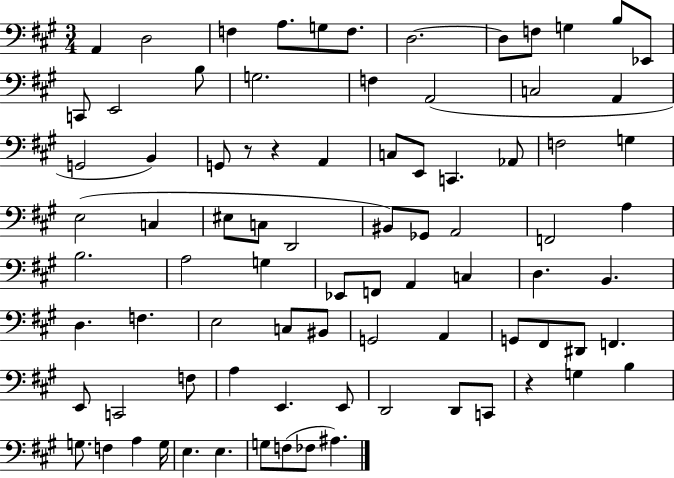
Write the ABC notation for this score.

X:1
T:
M:3/4
L:1/8
K:A clef=bass
A,,2 D,4 | =F,2 A,3/2 =G, =F,3/2 | D,6- | D, =F, =G,2 B, _E,, |
=C,, E,,4 B, | =G,6 | =F,2 (A,,4 | =C,4 A,,2 |
=G,,4 B,,2) | =G,, z z2 A,,2 | =C, E,, =C,,3 _A,, | =F,4 =G,2 |
(E,4 =C,2 | ^E, =C, D,,4 | ^B,,) _G,, A,,4 | =F,,4 A,2 |
B,6 | A,4 =G,2 | _E,, =F,, A,,2 =C,2 | D,3 B,,3 |
D,3 =F,3 | E,4 =C, ^B,, | =G,,4 A,,2 | =G,, F,, ^D,, =F,,3 |
E,, =C,,4 =F, | A,2 E,,3 E,, | D,,4 D,, =C,, | z2 =G,2 B,2 |
=G,3/2 =F,2 A,2 =G,/2 | E,3 E,3 | =G, (=F, _F, ^A,3) |]